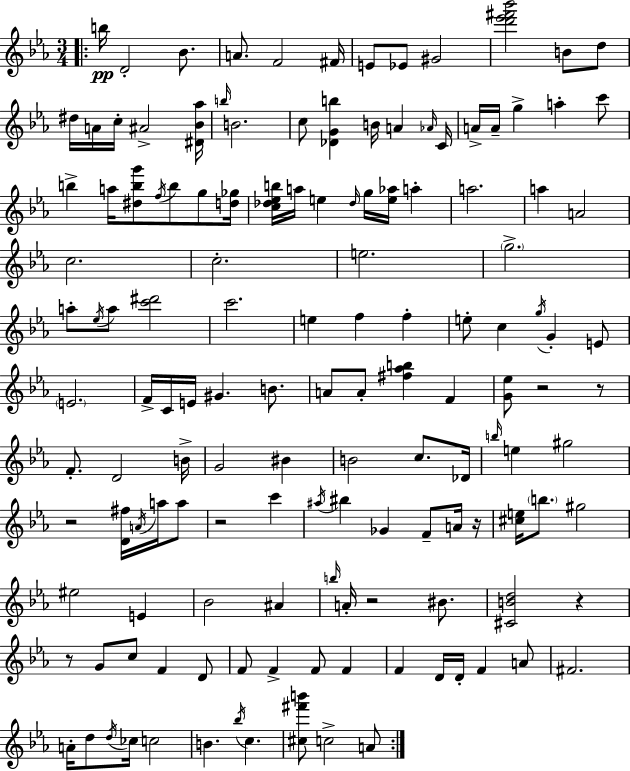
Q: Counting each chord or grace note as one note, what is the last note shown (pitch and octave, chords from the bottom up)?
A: A4